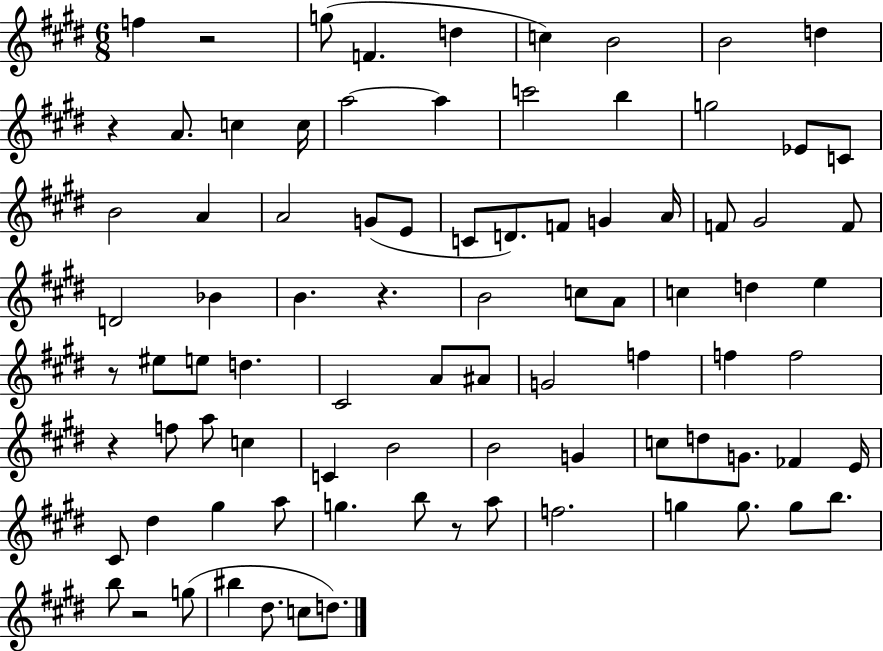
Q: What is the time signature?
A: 6/8